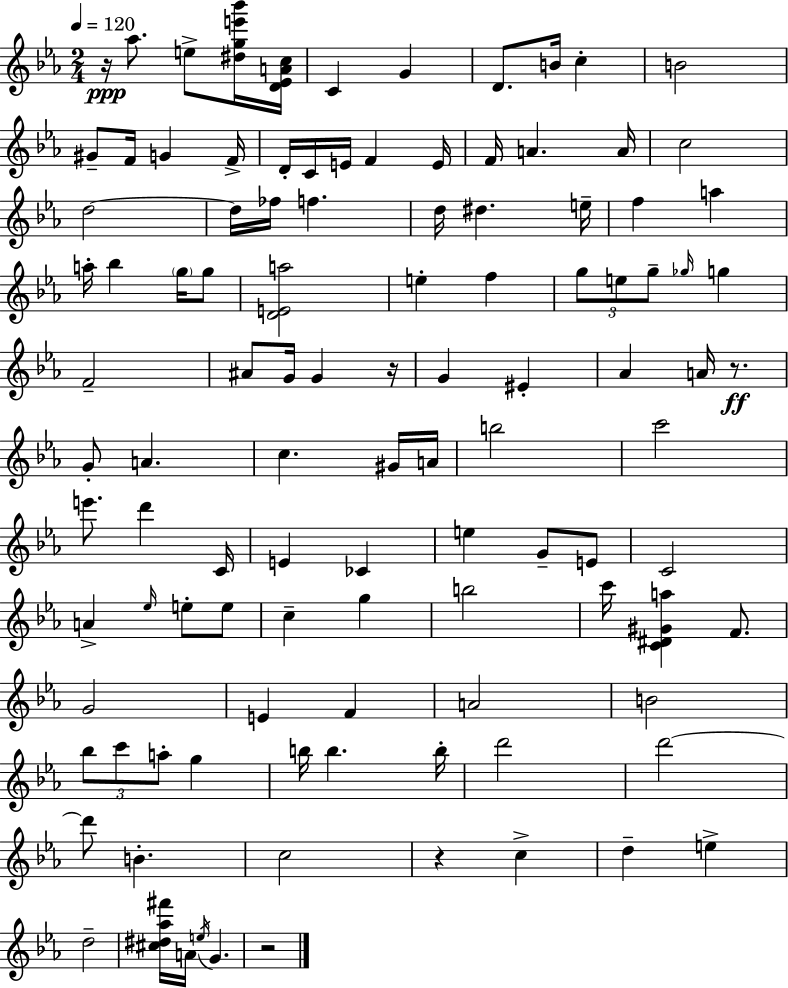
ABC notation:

X:1
T:
M:2/4
L:1/8
Q:1/4=120
K:Eb
!ppp!z/2 a3/2 !accent!=e [^dg=e'b']/2 [=D_E=Ac]/2 | C2 G2 | D3/2 =B/2 .c2 | =B4 |
!tenuto!^G F/2 =G2 !accent!F/2 | .D/2 C/2 =E/2 F2 =E/2 | F/2 =A3 =A/2 | c4 |
d4- | d/2 _f/2 =f3 | d/2 ^d3 !tenuto!=e/2 | f2 =a2 |
.=a/2 b2 g/2 g | [D=E=a]4 | .=e2 f2 | (3g =e !tenuto!g {_g/2} =g2 |
!tenuto!F4 | ^A G/2 G2 z/2 | G2 .^E2 | A2 =A/2 !ff!z3/2 |
.G =A3 | c3 ^G/2 =A/2 | =b4 | c'4 |
=e'3/2 d'2 C/2 | =E2 _C2 | =e2 !tenuto!G =E | C4 |
!accent!=A2 {e/2} .=e =e | !tenuto!c2 g2 | =b4 | c'/2 [C^D^G=a]2 F3/2 |
G4 | =E2 F2 | =A4 | =B4 |
(3b c' .=a g2 | =b/2 =b3 .=b/2 | d'4 | d'4- |
d' .=B3 | c4 | z2 !accent!c2 | !tenuto!d2 !accent!=e2 |
!tenuto!d4 | [^c^da^f']/2 =A/2 {/=e/2} G3 | z4 |]